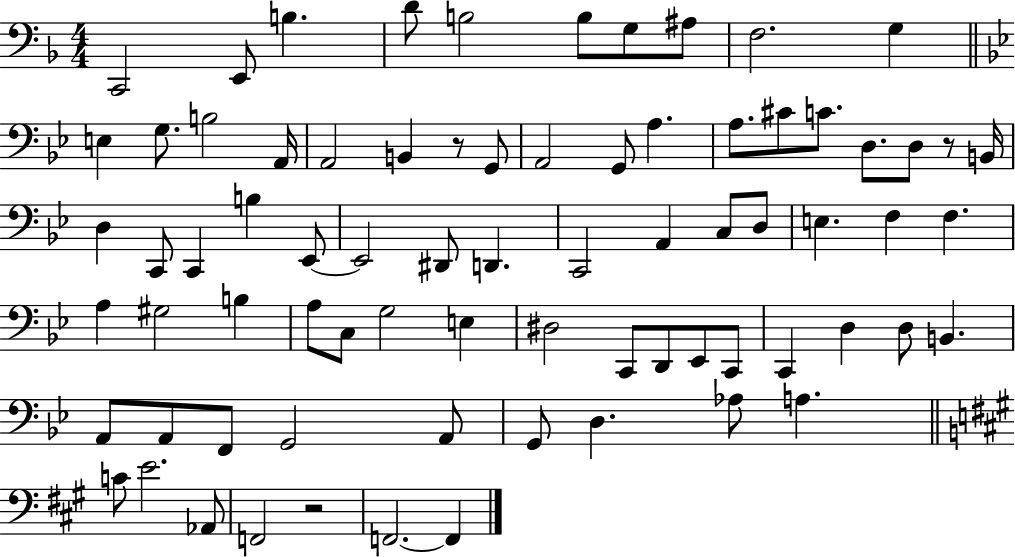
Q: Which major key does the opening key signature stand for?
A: F major